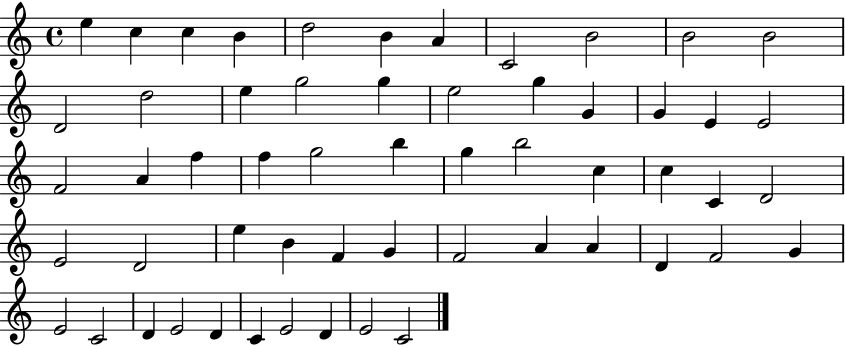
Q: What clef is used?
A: treble